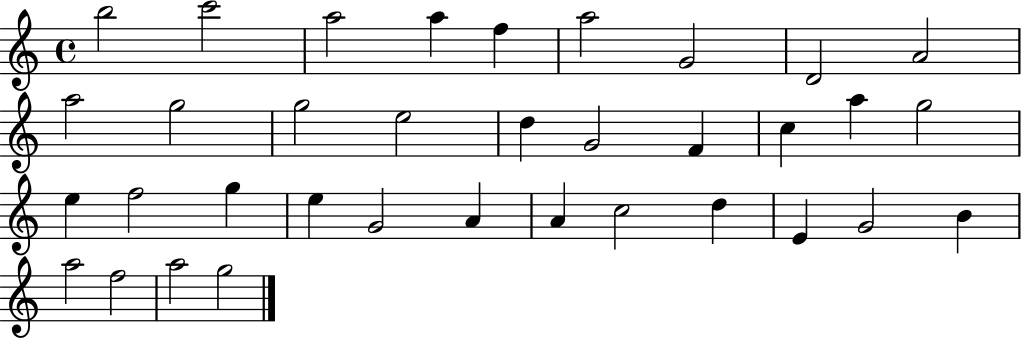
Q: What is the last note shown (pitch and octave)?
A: G5